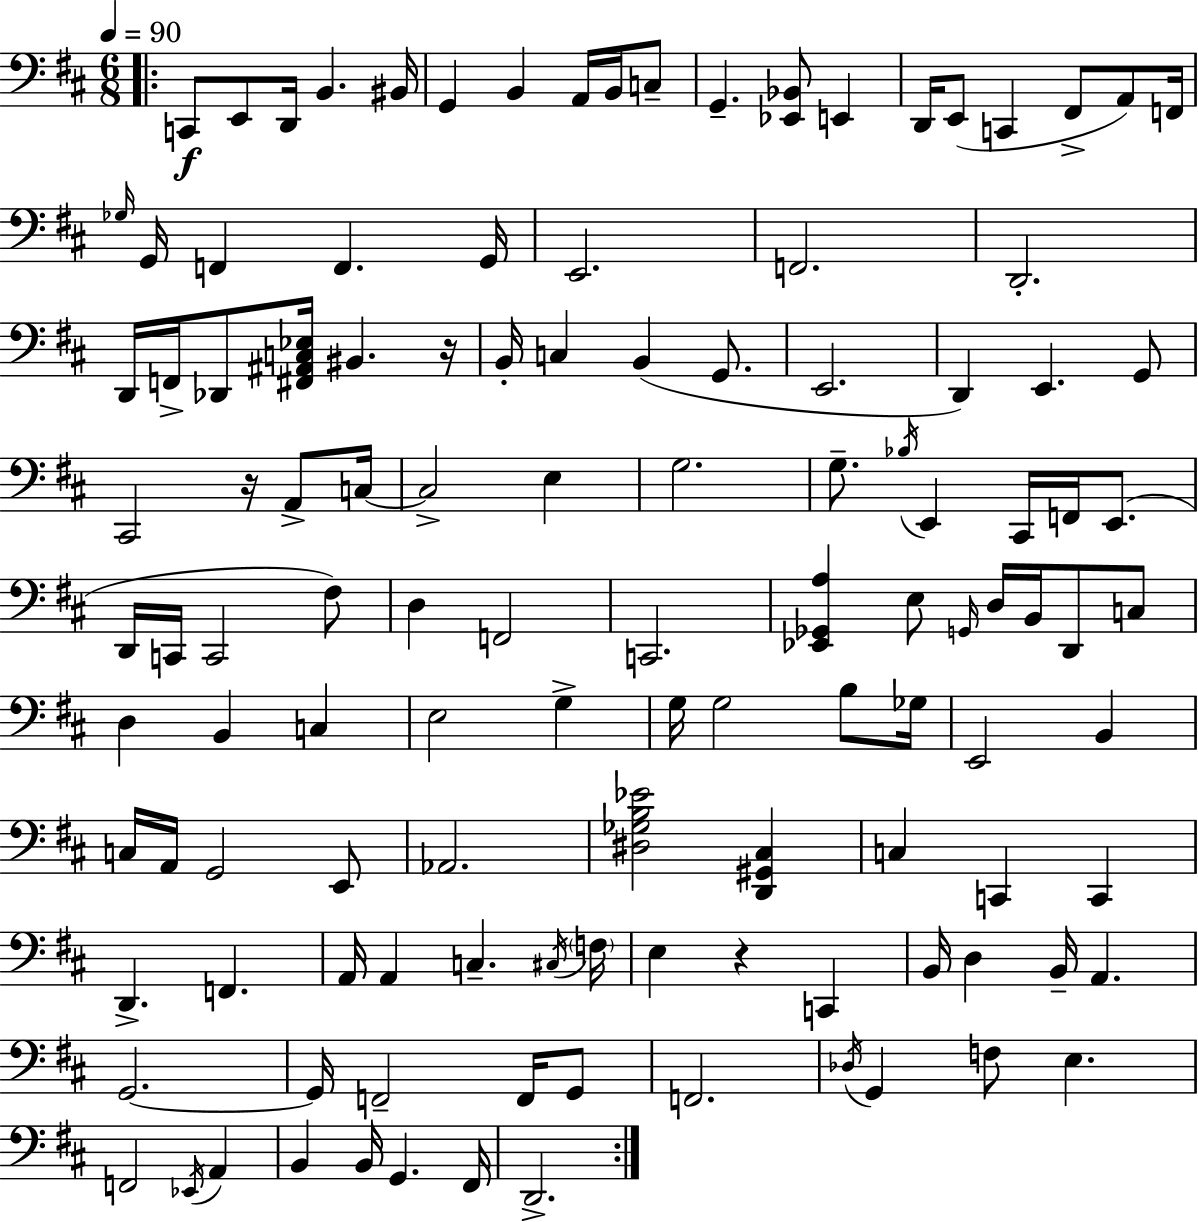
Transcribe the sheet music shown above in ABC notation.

X:1
T:
M:6/8
L:1/8
Q:1/4=90
K:D clef=bass
|: !f!=C,, E,, D,,/2 B,,3 ^B,,/2 | G,,2 B,,2 A,,/2 B,,/2 !tenuto!=C, | !tenuto!G,,3 [_E,,_B,,] =E,,2 | D,,/2 (E,, =C,,2 !accent!F,, A,,) =F,,/2 |
{_G,/2} =G,,/2 =F,,2 =F,,3 =G,,/2 | E,,6 | =F,,6 | .D,,6 |
D,,/2 !accent!=F,,/2 _D,, [^F,,^A,,=C,_E,]/2 ^B,,3 z/2 | .B,,/2 =C,2 (B,,2 G,,3/2 | E,,6 | D,,2) E,,3 G,, |
C,,4 z/2 !accent!A,, =C,/2- | !accent!=C,4 E,2 | G,6 | !tenuto!G,3/2 {/_B,/2} E,,2 C,,/2 =F,,/2 (E,,3/2 |
D,,/2 =C,,/2 =C,,4 F,) | D,2 =F,,4 | =C,,6 | [_E,,_G,,A,]2 =E, {=G,,/2} D,/2 B,,/2 D,, =C, |
D,2 B,,2 =C,2 | E,4 !accent!G,2 | G,/2 G,4 B, _G,/2 | E,,4 B,,2 |
=C,/2 A,,/2 G,,4 E,, | _A,,6 | [^D,_G,B,_E]4 [=D,,^G,,C,]2 | =C,2 =C,,2 =C,,2 |
!accent!D,,3 =F,,3 | A,,/2 A,,2 !tenuto!=C,3 {/^C,/2} =F,/2 | E,2 z2 =C,,2 | B,,/2 D,2 !tenuto!B,,/2 A,,3 |
G,,6- | G,,/2 !tenuto!=F,,4 =F,,/2 G,, | =F,,6 | {/_D,/2} G,,2 =F, E,3 |
=F,,4 {/_E,,/2} A,,2 | B,,2 B,,/2 G,,3 F,,/2 | !accent!D,,6 :|